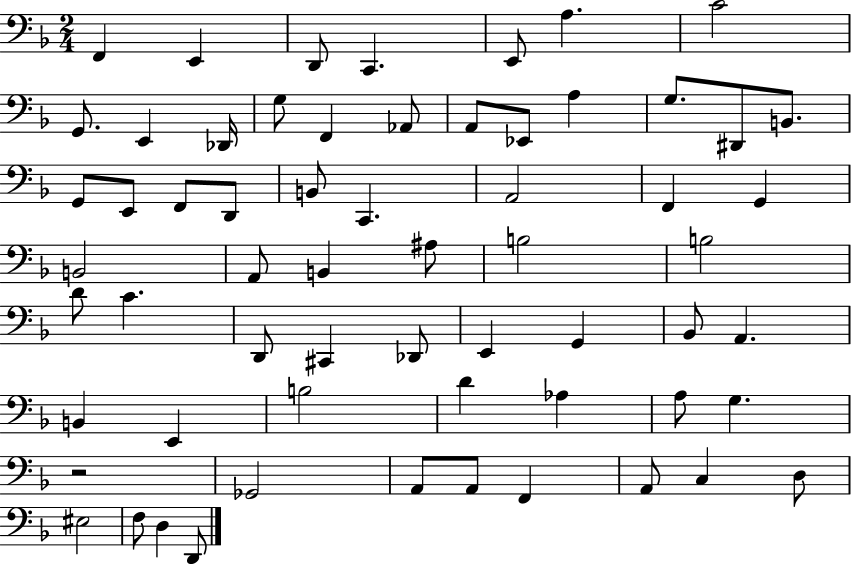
{
  \clef bass
  \numericTimeSignature
  \time 2/4
  \key f \major
  f,4 e,4 | d,8 c,4. | e,8 a4. | c'2 | \break g,8. e,4 des,16 | g8 f,4 aes,8 | a,8 ees,8 a4 | g8. dis,8 b,8. | \break g,8 e,8 f,8 d,8 | b,8 c,4. | a,2 | f,4 g,4 | \break b,2 | a,8 b,4 ais8 | b2 | b2 | \break d'8 c'4. | d,8 cis,4 des,8 | e,4 g,4 | bes,8 a,4. | \break b,4 e,4 | b2 | d'4 aes4 | a8 g4. | \break r2 | ges,2 | a,8 a,8 f,4 | a,8 c4 d8 | \break eis2 | f8 d4 d,8 | \bar "|."
}